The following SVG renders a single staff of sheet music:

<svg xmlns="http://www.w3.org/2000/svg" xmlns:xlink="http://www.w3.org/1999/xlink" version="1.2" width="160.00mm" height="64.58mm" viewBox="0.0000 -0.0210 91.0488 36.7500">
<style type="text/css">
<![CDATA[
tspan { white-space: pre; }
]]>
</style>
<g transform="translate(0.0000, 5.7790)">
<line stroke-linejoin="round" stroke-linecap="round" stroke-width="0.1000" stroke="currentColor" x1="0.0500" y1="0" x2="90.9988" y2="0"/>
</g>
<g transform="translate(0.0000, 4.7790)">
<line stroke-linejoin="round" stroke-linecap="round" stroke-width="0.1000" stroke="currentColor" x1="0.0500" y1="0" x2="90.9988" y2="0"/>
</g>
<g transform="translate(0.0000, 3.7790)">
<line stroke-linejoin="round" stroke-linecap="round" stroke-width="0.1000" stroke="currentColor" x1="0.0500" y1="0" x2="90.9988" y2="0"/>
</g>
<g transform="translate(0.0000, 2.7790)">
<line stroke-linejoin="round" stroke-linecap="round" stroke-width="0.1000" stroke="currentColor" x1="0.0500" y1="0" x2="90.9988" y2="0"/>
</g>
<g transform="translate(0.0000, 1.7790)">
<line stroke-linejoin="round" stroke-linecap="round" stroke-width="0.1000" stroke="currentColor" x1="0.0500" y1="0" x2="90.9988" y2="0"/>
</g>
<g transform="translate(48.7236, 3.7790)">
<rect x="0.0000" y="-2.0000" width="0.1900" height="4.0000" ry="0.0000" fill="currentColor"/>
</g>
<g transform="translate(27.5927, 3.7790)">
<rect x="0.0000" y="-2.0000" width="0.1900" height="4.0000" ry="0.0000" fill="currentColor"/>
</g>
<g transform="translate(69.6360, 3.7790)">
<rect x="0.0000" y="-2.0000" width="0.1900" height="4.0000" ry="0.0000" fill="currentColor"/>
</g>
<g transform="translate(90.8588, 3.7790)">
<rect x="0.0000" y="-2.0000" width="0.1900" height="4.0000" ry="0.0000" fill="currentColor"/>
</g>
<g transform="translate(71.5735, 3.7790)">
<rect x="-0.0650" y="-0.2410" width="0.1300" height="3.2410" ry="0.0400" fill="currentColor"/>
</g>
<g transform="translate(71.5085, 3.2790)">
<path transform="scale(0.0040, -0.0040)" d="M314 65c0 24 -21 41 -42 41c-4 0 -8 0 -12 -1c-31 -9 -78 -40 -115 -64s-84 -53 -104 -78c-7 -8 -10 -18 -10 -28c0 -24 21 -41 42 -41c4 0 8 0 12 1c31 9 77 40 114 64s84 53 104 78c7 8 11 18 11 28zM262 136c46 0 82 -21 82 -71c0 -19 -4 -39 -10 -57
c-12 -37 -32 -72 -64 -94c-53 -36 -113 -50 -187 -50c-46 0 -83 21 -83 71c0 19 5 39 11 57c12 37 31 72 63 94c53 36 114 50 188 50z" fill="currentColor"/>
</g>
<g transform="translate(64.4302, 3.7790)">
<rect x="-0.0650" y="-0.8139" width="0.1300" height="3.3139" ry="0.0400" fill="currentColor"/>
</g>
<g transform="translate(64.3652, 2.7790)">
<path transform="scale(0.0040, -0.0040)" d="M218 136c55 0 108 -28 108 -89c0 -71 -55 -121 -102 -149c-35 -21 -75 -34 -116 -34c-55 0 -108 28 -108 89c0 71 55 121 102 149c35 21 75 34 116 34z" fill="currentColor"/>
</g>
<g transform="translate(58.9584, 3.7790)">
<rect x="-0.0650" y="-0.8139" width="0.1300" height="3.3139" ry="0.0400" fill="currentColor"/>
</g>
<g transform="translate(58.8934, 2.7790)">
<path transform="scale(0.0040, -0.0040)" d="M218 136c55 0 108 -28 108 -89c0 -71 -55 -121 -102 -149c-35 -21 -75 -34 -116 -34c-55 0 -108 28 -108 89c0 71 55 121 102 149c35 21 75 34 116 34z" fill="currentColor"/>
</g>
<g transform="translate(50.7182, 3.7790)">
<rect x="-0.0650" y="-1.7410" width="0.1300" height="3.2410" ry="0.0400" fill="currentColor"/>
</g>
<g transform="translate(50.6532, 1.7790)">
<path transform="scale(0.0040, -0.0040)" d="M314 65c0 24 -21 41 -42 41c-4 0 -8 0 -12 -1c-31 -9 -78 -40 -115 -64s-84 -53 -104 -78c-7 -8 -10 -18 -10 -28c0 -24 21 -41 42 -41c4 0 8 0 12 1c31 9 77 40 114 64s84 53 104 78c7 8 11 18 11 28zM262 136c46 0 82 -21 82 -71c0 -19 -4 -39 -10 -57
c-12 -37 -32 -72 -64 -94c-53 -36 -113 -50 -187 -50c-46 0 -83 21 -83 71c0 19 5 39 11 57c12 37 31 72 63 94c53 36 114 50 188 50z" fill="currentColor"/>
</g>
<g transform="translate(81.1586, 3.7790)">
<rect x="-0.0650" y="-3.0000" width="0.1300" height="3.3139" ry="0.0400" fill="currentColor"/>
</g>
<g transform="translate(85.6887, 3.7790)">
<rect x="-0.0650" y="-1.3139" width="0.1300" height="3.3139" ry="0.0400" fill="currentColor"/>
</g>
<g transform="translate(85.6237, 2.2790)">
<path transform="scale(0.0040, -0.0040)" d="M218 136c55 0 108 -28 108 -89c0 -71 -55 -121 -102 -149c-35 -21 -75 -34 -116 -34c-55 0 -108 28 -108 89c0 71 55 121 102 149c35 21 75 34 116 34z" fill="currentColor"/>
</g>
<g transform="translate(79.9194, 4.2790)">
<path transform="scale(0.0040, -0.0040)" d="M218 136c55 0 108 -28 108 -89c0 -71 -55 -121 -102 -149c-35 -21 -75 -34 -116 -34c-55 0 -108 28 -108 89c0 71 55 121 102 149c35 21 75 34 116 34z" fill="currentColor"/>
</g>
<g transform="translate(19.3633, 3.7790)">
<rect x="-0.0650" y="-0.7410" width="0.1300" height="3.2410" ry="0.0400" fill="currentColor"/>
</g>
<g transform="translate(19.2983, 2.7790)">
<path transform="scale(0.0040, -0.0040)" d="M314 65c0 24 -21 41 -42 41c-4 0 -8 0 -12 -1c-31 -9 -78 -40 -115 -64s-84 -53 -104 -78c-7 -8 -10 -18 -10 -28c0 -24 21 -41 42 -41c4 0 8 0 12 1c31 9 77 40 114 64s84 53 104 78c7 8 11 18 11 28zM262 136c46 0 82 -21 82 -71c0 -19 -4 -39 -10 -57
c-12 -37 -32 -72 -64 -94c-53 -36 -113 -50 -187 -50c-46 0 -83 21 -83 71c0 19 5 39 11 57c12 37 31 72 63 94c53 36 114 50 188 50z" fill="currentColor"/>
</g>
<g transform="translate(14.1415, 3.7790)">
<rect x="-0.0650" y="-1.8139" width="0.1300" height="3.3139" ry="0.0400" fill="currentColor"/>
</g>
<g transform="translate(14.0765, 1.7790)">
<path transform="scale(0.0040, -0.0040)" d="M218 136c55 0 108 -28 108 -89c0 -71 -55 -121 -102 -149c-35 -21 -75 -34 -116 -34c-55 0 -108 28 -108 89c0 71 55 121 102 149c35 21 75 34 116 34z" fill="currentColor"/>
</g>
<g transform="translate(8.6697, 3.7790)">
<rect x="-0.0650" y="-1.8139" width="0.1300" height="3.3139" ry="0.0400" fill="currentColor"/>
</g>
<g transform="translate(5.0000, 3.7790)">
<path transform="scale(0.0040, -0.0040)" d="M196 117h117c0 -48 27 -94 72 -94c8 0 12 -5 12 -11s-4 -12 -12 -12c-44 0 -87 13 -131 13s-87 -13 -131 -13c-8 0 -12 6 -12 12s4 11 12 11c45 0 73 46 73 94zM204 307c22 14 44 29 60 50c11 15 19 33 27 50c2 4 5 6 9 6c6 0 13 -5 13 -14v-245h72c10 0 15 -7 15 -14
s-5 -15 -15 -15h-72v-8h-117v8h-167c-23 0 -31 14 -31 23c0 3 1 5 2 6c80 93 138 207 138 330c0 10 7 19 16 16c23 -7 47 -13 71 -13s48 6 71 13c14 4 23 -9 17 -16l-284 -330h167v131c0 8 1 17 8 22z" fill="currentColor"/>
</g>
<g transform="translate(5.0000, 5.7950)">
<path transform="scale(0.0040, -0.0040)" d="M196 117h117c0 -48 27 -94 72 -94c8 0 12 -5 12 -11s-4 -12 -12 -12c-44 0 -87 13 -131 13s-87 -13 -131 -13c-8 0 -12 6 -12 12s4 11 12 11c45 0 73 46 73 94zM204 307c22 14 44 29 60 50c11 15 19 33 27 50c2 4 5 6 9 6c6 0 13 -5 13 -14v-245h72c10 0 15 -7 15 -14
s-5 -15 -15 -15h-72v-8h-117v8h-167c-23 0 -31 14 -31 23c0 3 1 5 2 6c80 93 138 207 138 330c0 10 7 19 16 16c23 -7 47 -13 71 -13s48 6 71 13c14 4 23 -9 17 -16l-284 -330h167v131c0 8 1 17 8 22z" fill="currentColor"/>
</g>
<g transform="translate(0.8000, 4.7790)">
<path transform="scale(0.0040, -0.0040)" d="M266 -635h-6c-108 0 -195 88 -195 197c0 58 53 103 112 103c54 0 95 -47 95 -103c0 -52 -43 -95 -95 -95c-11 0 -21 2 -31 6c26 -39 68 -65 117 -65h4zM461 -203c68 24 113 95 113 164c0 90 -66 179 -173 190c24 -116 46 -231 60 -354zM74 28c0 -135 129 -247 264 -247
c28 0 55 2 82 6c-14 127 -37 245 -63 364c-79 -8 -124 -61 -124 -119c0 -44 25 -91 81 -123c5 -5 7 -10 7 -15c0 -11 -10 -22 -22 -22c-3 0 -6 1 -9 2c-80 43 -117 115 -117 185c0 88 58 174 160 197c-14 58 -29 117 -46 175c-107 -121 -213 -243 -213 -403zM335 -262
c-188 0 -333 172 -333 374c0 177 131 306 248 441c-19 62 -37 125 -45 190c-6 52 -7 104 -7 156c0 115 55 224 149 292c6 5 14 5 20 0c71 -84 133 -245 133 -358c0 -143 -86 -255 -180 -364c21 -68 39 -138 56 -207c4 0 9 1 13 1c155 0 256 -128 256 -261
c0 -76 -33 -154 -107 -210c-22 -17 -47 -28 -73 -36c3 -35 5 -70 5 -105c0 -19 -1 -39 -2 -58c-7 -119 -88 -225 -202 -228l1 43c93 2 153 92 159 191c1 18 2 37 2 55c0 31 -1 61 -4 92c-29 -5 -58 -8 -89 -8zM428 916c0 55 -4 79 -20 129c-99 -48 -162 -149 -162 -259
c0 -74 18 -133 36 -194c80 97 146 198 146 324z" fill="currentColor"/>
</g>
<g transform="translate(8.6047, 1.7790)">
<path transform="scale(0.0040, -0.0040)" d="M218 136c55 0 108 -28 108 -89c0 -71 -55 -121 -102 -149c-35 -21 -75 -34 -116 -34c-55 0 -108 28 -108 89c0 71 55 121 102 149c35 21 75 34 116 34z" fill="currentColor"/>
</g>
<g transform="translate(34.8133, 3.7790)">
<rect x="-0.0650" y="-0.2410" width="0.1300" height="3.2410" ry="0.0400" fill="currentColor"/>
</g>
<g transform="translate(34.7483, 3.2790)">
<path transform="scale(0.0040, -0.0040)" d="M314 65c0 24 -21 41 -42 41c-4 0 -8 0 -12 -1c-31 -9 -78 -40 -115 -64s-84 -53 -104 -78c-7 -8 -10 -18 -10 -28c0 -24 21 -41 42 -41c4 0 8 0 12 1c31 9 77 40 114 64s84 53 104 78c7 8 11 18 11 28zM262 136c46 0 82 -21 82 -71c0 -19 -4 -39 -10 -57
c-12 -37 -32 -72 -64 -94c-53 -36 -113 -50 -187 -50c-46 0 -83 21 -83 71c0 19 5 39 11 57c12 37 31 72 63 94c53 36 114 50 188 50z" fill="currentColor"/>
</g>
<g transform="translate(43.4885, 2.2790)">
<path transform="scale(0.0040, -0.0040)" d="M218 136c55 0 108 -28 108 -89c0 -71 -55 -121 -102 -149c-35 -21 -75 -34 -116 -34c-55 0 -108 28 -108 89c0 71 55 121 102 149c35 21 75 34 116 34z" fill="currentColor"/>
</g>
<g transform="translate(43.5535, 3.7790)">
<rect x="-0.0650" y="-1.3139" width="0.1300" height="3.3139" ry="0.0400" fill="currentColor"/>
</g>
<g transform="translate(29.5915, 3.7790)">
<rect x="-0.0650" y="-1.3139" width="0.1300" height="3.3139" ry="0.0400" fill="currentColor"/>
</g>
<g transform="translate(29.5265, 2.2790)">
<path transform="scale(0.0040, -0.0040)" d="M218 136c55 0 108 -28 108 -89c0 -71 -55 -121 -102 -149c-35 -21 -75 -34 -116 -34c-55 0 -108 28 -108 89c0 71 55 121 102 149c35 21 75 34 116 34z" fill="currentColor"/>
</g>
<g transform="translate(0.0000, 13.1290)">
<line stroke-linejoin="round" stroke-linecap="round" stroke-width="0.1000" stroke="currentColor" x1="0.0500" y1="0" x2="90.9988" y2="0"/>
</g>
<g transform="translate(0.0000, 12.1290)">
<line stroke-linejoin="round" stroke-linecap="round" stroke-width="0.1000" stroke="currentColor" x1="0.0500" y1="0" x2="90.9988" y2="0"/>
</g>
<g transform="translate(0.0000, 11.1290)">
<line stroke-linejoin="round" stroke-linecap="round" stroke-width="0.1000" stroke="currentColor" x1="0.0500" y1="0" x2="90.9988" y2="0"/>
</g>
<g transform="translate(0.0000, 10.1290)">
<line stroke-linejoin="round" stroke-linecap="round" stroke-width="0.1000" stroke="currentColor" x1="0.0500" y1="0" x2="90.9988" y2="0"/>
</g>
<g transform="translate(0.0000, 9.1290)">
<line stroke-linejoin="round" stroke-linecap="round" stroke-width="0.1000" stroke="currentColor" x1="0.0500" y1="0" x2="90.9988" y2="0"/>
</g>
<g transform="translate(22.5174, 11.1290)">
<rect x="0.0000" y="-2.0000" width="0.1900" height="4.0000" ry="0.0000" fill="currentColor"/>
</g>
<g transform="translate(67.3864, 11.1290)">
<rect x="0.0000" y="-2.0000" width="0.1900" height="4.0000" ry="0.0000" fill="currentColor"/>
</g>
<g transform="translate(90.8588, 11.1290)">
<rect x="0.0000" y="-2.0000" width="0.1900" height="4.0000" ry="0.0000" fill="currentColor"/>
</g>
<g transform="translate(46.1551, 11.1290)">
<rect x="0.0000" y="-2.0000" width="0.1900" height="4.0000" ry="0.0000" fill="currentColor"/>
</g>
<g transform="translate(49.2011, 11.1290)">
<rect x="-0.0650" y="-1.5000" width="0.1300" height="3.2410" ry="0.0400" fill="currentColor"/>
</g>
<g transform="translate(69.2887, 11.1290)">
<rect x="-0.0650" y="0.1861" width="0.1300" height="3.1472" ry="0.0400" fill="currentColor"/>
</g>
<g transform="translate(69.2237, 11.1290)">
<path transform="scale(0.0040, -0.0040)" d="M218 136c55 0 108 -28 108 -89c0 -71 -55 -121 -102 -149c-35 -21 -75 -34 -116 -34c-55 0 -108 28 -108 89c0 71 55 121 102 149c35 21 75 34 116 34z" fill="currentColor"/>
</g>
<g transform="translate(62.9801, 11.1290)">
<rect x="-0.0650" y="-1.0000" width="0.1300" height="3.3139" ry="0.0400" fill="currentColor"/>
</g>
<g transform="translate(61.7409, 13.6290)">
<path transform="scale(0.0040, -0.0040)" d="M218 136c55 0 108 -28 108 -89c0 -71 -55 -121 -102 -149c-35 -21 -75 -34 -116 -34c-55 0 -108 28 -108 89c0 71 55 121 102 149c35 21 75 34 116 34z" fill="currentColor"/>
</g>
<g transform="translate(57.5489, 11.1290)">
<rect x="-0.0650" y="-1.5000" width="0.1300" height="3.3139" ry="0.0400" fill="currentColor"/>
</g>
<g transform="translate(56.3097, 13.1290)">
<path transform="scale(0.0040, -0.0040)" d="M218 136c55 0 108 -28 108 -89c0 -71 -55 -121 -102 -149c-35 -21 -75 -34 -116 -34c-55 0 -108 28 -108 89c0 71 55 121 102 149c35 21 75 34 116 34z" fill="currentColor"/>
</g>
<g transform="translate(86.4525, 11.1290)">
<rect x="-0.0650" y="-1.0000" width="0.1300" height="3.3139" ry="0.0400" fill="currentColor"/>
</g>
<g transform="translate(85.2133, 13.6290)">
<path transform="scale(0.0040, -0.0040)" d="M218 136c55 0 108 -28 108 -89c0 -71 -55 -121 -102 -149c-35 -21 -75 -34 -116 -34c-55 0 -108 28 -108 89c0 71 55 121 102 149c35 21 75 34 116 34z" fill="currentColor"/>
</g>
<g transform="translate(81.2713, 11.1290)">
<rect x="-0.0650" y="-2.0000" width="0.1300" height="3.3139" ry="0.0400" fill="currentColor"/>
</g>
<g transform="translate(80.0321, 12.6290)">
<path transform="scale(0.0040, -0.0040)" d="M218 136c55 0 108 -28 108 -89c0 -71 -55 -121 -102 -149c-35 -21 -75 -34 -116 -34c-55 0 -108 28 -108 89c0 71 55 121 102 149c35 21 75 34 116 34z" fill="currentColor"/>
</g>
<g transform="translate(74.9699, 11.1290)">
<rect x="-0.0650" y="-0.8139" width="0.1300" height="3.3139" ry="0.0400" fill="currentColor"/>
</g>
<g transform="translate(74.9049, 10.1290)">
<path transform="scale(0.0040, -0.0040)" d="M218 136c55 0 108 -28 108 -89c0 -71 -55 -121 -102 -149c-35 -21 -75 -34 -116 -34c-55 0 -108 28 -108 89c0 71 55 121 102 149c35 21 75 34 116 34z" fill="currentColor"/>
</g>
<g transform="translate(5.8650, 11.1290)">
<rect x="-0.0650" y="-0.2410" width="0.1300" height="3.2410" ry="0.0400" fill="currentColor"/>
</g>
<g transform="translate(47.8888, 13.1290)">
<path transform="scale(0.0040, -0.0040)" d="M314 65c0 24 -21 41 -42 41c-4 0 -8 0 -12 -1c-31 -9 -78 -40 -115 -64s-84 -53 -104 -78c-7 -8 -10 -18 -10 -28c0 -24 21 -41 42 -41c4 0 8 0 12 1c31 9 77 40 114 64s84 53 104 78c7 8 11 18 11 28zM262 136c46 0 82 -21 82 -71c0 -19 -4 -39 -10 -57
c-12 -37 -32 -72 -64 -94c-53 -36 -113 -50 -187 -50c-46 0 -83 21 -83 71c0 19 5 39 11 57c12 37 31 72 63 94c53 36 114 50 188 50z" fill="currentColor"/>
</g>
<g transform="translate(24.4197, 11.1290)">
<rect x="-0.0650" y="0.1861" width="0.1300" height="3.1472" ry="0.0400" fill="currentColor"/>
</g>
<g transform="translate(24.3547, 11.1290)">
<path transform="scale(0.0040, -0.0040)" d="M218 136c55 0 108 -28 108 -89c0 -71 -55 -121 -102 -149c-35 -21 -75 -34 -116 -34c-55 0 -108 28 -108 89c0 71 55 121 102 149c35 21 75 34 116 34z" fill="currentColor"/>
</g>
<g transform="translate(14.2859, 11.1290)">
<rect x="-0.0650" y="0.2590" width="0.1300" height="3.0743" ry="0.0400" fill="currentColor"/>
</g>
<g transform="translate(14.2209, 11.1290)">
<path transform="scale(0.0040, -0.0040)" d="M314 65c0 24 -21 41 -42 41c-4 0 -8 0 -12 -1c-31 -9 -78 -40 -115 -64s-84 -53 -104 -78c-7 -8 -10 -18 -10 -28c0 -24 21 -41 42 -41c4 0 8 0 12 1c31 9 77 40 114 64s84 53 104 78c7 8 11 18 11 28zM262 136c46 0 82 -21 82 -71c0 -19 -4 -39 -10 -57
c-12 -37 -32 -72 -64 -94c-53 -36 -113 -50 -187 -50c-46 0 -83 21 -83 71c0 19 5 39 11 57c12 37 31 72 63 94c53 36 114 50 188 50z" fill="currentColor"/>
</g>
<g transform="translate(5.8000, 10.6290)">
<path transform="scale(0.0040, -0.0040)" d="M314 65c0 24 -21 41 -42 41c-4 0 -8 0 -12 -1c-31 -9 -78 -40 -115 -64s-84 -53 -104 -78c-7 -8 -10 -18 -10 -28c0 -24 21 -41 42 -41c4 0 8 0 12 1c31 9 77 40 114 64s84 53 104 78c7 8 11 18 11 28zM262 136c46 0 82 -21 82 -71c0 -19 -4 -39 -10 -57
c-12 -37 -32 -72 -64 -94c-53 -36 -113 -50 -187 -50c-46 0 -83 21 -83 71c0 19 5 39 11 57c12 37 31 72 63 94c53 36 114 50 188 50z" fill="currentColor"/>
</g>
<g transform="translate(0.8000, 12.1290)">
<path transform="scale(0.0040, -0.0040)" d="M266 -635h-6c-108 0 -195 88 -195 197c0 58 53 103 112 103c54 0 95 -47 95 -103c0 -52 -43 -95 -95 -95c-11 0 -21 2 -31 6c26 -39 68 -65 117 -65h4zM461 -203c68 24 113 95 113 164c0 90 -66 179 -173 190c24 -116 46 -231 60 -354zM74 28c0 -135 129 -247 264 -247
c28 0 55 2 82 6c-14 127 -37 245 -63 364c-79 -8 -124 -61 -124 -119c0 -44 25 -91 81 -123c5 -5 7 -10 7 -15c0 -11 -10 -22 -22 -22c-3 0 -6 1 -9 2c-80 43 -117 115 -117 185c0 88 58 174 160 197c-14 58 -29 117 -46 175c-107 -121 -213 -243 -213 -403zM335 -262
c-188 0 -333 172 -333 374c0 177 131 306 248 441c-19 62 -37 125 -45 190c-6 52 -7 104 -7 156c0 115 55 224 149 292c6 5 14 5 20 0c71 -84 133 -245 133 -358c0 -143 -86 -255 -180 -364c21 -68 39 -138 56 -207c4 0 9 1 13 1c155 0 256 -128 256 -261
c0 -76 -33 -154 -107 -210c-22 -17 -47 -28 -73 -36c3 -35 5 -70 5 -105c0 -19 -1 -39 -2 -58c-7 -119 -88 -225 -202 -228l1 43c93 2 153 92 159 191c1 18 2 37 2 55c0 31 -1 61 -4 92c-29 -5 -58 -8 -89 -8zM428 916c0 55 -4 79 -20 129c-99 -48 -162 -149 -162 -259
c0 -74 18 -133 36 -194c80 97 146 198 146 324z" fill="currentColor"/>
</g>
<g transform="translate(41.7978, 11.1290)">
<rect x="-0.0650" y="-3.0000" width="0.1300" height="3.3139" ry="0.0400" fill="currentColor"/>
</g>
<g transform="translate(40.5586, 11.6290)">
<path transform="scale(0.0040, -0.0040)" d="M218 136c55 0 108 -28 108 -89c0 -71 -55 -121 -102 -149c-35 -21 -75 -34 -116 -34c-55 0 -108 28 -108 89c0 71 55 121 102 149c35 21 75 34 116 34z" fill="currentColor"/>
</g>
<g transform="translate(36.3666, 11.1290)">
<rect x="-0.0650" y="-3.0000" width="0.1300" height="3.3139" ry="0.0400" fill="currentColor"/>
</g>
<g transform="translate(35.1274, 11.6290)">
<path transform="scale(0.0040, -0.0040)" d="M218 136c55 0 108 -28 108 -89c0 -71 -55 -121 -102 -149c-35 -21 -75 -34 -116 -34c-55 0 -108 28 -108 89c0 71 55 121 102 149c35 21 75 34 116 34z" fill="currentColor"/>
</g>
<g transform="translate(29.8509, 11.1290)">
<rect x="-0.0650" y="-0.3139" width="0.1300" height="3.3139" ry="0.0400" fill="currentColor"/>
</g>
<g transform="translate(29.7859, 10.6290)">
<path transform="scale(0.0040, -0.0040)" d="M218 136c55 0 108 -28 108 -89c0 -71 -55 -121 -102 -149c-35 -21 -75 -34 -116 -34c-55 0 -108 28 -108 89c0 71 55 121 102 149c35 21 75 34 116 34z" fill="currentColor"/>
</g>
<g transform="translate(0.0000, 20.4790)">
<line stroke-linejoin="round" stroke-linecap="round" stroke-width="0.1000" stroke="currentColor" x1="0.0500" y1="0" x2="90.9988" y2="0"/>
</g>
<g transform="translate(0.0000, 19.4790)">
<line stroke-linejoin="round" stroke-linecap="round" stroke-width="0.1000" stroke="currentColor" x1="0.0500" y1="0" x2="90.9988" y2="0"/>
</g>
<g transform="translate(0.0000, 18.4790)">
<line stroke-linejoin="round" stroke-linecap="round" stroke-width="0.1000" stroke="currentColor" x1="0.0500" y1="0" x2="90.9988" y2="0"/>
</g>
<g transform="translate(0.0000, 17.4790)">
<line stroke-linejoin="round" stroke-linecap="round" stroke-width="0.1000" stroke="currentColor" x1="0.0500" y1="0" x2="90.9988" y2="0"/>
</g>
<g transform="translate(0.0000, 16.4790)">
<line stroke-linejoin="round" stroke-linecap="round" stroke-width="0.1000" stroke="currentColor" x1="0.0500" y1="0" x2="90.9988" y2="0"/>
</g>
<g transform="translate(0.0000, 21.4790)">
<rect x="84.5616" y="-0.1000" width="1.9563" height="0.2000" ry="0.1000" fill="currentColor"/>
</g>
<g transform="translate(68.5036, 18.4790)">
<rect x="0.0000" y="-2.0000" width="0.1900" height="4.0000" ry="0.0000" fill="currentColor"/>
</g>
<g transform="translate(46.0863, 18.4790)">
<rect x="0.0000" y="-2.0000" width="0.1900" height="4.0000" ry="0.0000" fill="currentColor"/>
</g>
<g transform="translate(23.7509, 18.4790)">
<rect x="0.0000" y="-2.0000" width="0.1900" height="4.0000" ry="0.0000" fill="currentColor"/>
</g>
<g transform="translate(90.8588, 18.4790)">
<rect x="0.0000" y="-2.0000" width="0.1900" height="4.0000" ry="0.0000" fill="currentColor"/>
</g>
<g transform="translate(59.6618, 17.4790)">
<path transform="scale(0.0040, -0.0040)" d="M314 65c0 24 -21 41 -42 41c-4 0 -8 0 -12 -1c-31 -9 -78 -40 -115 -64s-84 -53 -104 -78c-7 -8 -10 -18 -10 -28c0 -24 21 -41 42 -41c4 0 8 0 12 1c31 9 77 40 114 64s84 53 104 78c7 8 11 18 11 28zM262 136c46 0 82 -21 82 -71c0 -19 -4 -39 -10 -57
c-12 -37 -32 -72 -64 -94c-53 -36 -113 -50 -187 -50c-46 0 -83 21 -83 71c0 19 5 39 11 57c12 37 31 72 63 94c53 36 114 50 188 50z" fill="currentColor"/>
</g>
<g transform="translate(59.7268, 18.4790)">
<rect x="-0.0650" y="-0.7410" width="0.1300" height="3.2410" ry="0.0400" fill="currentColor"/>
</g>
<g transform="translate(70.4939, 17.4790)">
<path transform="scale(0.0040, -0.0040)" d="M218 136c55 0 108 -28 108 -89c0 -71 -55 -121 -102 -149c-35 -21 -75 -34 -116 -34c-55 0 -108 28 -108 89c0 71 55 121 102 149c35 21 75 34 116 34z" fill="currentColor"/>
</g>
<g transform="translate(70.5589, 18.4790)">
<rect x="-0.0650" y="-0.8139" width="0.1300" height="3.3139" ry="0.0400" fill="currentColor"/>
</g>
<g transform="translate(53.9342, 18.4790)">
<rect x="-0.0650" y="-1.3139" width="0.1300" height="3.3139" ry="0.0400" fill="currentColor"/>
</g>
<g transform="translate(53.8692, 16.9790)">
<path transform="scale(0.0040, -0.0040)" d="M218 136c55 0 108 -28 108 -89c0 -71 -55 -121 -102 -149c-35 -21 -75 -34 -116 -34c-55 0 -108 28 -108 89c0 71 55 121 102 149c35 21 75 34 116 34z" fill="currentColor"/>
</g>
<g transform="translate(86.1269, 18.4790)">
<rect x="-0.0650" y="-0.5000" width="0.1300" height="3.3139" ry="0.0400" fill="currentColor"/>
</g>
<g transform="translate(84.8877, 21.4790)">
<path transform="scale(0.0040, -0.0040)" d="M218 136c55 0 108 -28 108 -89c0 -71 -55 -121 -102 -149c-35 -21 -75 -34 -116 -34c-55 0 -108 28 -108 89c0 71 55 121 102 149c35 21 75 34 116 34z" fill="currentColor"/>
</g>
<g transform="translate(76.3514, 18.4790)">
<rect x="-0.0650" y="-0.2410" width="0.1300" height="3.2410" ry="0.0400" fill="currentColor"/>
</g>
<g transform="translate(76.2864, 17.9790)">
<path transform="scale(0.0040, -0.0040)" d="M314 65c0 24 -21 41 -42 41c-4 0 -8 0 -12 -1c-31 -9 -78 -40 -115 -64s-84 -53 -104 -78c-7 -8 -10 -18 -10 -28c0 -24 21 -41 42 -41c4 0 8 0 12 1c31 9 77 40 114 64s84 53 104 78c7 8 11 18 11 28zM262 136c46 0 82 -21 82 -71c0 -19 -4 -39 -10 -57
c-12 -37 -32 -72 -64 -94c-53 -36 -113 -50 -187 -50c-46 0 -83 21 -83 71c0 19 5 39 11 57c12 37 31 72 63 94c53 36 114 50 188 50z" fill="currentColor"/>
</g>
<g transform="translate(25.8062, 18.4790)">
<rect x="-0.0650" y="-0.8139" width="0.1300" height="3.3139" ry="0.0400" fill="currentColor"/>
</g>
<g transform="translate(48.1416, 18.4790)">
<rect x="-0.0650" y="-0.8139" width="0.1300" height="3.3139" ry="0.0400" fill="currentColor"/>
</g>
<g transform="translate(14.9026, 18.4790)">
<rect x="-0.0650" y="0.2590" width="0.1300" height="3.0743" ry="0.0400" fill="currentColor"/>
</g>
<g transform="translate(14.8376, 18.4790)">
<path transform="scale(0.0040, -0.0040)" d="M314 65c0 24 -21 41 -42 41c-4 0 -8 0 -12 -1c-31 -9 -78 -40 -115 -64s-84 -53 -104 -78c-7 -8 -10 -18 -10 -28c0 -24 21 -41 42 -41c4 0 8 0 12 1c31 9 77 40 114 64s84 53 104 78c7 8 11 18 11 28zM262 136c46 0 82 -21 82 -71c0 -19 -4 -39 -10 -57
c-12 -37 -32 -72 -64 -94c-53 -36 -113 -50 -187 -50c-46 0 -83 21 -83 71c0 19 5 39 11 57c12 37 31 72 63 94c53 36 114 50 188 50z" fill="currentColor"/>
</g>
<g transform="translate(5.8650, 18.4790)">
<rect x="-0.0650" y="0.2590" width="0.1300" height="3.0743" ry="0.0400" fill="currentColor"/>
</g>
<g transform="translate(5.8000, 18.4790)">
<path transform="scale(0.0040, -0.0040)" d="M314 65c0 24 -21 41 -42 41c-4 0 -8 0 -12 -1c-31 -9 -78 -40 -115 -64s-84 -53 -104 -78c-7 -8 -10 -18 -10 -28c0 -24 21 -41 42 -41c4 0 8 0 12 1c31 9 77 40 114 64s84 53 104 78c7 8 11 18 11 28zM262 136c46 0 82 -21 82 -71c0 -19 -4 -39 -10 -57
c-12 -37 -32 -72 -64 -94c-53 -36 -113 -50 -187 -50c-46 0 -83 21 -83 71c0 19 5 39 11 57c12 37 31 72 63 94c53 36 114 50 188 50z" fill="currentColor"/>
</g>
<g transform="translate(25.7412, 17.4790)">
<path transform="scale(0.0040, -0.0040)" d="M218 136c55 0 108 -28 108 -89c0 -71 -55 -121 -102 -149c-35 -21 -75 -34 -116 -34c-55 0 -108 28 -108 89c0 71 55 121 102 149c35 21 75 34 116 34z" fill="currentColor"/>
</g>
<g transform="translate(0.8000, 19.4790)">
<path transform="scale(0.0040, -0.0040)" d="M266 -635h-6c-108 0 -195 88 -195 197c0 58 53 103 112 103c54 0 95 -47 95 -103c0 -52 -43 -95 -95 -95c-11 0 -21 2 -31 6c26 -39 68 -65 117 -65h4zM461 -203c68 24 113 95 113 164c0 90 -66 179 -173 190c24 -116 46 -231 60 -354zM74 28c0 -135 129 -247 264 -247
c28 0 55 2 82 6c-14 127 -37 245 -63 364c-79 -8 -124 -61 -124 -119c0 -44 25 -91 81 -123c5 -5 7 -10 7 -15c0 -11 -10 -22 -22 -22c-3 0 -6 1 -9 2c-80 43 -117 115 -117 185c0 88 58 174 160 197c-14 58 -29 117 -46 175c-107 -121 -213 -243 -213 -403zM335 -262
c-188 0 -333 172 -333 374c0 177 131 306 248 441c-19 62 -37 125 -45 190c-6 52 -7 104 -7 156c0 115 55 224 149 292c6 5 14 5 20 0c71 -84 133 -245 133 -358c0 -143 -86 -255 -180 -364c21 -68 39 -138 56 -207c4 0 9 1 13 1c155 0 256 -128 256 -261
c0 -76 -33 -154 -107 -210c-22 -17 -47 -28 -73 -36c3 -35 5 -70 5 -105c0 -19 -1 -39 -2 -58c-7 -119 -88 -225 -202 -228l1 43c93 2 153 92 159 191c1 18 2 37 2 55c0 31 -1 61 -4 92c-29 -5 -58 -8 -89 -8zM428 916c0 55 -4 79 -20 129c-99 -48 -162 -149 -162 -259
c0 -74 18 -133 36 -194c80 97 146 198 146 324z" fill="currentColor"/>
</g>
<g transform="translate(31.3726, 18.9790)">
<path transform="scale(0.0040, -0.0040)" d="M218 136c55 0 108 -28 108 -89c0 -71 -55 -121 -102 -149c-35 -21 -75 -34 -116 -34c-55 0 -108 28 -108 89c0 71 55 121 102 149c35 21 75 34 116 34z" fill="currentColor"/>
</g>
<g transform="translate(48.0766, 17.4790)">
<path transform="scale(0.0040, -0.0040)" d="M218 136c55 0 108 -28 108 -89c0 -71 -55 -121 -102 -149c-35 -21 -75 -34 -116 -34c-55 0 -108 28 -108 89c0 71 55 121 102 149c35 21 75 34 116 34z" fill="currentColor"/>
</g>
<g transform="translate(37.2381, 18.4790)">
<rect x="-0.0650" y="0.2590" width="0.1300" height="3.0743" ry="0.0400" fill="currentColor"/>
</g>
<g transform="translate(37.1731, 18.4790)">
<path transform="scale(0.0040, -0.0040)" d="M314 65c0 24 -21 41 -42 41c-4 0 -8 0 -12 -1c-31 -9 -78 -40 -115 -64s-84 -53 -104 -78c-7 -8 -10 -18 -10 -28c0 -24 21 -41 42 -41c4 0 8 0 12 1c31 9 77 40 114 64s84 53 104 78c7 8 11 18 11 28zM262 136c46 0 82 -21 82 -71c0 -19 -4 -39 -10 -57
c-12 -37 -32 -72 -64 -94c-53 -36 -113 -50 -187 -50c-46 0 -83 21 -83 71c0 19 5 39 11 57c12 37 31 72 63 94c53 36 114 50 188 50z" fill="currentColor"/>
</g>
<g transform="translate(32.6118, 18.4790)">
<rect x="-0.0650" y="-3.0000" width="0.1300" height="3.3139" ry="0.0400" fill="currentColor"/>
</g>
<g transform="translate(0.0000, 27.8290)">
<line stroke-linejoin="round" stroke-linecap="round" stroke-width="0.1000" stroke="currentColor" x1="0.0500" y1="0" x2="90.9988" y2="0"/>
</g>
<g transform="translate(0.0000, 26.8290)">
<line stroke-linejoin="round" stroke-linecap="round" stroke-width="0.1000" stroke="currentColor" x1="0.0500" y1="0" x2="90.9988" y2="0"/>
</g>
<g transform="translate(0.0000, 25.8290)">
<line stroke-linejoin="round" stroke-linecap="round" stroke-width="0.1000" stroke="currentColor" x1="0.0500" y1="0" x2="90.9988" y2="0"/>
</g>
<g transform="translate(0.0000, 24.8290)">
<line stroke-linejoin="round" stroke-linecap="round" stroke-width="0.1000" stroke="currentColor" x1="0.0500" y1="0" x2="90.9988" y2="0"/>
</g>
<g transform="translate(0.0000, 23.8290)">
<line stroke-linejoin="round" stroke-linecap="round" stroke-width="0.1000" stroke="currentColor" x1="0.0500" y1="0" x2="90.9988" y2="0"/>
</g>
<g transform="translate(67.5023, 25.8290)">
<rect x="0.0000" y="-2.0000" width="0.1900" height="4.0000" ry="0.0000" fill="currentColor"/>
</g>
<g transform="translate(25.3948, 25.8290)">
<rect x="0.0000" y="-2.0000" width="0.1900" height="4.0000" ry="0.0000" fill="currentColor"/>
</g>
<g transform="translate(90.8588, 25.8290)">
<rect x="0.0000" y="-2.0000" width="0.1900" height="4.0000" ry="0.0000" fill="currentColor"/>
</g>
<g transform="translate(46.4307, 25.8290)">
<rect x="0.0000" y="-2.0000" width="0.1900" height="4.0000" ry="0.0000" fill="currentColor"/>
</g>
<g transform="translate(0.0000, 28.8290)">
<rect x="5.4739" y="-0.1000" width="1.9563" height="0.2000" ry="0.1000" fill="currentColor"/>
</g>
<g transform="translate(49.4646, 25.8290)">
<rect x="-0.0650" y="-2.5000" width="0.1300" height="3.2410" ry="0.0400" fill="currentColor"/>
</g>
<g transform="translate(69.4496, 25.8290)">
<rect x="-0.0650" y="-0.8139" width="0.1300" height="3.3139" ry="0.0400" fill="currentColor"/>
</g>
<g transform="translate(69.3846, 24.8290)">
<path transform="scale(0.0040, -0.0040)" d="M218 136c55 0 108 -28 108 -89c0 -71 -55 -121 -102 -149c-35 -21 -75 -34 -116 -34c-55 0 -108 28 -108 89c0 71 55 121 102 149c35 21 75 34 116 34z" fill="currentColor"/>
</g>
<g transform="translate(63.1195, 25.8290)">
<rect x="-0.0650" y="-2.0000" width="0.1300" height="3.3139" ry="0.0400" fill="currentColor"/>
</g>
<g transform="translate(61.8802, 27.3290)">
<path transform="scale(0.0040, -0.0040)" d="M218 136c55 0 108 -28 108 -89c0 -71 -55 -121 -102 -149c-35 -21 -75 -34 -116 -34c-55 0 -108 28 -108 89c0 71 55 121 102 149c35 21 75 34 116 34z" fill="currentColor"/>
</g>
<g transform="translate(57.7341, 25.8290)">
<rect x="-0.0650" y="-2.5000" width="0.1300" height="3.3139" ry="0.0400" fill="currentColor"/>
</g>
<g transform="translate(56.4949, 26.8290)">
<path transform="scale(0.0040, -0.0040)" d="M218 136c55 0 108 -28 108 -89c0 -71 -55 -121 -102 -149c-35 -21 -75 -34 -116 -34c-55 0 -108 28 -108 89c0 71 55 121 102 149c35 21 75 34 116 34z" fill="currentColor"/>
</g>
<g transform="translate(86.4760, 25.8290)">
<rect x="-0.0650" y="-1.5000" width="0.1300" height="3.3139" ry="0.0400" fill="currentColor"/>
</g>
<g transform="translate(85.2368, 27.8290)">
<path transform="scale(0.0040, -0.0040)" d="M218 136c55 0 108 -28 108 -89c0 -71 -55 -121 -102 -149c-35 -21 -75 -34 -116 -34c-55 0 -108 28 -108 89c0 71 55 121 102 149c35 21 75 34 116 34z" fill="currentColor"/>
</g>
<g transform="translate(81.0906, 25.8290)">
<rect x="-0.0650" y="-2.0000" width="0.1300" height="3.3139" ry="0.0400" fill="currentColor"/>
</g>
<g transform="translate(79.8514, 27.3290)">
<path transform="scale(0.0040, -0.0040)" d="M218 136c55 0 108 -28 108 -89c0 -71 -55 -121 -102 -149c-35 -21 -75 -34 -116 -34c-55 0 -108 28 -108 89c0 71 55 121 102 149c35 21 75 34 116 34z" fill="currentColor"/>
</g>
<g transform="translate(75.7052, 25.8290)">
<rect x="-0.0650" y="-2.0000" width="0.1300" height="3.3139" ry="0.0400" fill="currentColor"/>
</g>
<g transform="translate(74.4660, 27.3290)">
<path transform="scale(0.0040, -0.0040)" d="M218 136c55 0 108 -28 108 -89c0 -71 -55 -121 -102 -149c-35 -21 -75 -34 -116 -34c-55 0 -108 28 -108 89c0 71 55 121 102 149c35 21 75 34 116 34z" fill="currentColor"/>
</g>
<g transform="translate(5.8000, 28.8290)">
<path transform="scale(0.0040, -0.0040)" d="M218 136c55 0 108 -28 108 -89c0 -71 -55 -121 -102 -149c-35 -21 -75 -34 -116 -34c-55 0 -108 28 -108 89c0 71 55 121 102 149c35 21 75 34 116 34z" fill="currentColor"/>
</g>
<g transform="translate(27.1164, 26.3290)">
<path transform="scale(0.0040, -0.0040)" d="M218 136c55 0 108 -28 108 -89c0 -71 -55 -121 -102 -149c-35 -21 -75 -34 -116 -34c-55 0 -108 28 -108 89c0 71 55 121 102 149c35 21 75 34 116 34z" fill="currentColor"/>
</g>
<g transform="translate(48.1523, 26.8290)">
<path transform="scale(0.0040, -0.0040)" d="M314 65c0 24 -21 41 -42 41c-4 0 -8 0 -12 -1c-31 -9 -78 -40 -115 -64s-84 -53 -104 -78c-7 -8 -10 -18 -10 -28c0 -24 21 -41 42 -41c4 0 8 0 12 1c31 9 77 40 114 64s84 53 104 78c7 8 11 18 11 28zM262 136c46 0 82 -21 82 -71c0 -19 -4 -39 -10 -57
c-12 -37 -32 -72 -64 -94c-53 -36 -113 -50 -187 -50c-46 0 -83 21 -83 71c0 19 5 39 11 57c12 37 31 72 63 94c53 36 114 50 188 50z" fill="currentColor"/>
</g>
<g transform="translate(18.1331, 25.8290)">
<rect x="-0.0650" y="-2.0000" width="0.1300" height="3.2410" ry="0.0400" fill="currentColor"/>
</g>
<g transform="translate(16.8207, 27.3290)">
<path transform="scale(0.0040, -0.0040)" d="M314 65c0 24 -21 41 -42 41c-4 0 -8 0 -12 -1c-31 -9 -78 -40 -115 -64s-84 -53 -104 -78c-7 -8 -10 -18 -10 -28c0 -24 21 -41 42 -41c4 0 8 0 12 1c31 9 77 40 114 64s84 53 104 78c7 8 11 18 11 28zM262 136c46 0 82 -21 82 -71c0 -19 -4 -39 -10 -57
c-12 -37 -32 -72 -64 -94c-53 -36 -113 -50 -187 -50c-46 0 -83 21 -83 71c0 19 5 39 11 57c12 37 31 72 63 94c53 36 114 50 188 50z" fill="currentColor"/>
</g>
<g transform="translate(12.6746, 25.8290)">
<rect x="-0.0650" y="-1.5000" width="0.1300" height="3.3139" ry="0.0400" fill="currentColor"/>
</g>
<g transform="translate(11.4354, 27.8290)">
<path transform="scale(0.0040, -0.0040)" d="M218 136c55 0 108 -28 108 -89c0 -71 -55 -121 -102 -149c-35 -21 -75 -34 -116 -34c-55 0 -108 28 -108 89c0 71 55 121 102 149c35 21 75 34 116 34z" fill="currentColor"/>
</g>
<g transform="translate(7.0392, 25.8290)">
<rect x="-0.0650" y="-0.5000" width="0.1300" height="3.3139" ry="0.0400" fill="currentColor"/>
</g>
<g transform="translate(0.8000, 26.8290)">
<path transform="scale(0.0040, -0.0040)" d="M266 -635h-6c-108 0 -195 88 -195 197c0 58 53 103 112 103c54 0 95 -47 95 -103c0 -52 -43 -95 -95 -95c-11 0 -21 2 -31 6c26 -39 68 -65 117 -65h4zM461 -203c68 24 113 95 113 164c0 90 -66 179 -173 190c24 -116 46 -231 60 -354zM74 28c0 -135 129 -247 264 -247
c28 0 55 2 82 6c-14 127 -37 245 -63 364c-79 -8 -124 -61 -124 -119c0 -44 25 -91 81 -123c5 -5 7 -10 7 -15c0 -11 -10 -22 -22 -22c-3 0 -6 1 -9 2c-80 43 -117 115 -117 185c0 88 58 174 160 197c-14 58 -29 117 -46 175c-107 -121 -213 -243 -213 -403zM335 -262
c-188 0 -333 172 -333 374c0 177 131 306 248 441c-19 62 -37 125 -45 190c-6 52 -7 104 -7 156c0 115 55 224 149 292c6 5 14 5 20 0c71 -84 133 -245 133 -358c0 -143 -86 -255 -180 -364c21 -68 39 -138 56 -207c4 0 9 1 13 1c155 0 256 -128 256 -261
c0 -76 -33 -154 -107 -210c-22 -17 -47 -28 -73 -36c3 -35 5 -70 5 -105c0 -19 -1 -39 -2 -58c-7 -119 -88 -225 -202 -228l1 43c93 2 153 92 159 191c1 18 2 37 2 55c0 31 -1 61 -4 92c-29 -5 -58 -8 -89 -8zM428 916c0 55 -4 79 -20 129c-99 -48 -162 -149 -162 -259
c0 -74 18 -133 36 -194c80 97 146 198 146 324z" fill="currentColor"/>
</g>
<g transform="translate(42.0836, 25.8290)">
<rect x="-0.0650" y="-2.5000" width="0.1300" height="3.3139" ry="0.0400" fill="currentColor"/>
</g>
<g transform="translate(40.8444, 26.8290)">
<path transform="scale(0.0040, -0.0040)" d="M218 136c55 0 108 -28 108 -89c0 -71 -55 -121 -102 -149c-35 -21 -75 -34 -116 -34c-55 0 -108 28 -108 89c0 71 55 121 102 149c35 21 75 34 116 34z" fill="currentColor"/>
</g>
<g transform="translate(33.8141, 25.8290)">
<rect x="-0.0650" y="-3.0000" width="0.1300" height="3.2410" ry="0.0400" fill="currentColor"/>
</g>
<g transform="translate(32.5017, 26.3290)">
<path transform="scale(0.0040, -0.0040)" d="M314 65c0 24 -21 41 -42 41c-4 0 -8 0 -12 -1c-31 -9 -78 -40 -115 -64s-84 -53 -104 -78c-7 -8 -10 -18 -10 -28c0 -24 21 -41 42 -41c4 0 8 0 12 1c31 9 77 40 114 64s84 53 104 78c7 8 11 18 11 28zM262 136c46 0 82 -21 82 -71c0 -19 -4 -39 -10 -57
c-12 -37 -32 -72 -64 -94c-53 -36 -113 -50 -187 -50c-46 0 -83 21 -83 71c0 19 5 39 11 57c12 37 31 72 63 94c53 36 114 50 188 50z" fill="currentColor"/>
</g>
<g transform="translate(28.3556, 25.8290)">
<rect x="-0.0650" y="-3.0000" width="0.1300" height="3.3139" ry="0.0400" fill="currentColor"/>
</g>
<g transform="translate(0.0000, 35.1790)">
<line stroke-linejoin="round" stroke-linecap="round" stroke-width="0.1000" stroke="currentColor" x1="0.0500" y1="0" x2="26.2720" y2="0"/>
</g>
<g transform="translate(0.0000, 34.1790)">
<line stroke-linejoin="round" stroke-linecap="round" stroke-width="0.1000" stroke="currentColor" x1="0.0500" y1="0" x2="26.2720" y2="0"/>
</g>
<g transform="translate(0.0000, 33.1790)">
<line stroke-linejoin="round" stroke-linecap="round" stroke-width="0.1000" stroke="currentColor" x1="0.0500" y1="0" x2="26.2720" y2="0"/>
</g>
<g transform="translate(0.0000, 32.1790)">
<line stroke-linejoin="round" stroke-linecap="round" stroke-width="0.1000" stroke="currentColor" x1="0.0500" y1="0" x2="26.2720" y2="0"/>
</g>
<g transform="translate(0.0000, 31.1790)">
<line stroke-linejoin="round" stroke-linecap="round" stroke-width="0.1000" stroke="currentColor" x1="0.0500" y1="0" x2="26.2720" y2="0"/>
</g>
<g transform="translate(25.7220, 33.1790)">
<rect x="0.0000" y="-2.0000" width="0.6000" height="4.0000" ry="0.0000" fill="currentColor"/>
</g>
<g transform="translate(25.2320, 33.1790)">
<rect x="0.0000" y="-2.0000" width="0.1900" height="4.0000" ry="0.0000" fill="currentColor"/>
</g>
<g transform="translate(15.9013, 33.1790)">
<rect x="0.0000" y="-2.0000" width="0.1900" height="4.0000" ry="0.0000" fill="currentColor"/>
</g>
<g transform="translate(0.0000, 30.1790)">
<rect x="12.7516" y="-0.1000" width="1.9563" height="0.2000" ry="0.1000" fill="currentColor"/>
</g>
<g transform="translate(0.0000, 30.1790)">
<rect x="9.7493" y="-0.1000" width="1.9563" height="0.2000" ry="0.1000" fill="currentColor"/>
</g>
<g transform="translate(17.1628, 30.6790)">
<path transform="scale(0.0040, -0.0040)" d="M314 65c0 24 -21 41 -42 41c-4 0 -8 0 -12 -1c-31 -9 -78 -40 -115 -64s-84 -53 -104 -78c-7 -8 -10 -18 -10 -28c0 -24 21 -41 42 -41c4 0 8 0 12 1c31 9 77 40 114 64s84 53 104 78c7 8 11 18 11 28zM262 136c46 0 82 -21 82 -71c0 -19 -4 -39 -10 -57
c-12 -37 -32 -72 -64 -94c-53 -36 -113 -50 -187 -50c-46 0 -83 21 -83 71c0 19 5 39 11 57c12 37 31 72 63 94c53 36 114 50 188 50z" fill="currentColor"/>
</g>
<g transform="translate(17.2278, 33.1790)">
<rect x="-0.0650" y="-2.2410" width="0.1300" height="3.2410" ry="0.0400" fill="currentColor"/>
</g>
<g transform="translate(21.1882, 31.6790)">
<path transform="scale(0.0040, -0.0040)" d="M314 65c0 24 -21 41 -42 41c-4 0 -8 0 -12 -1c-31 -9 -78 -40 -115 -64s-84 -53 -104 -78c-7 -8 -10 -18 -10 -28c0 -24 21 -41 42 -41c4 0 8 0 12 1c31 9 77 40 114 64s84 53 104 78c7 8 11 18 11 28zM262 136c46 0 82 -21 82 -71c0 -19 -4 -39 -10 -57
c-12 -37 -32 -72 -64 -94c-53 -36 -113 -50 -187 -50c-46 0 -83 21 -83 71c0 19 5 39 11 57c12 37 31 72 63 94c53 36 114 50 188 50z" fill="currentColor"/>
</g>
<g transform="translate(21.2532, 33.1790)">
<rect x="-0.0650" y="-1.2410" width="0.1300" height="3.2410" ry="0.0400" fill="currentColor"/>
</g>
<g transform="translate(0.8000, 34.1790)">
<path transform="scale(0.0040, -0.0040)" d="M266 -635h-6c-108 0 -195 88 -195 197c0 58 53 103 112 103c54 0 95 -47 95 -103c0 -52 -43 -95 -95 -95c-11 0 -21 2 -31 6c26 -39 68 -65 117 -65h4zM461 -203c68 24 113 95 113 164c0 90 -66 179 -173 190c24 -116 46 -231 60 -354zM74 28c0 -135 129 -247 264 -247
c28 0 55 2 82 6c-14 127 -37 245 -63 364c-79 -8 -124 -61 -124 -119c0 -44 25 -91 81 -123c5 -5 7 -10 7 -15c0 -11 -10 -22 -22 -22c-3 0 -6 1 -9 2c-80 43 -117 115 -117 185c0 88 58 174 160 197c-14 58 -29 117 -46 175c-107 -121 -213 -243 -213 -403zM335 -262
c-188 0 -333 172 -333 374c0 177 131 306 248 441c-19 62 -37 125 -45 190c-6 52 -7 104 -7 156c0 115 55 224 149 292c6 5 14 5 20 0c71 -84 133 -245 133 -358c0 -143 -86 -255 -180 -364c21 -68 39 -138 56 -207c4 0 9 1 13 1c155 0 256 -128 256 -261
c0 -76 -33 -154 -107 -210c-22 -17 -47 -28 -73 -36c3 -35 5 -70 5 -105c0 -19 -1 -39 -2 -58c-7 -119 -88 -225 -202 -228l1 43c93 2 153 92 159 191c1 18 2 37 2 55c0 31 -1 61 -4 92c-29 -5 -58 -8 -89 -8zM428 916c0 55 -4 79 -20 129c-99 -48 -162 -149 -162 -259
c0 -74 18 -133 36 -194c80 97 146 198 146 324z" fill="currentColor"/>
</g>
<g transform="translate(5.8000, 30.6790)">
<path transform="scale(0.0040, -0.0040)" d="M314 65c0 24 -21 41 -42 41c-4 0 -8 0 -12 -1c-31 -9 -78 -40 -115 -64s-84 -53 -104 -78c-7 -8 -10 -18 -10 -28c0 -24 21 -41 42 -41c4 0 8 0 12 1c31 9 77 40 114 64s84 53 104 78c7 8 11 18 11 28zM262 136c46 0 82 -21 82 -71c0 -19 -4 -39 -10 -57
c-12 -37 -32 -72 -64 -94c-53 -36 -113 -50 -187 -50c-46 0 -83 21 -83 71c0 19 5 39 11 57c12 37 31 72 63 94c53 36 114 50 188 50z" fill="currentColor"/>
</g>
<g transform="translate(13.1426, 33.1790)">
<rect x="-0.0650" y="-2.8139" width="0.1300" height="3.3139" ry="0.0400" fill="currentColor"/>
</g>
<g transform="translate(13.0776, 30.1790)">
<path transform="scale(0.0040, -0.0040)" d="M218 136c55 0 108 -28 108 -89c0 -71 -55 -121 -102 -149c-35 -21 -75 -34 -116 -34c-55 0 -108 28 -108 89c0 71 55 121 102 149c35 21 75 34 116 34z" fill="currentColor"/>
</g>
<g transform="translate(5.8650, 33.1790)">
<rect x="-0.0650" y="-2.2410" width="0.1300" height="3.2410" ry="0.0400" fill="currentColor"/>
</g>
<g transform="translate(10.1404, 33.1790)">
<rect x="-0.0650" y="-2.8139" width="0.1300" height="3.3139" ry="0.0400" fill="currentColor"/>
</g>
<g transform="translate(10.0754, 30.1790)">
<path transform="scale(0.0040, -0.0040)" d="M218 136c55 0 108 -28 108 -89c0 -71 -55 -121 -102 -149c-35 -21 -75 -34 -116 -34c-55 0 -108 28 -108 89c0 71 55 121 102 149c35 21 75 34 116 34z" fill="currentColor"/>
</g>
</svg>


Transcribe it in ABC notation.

X:1
T:
M:4/4
L:1/8
K:C
f2 f2 d4 | e2 c4 e2 | f4 d2 d2 | c4 A2 e2 |
c4 B4 | B2 c2 A2 A2 | E4 E2 D2 | B2 d2 F2 D2 |
B4 B4 | d2 A2 B4 | d2 e2 d4 | d2 c4 C2 |
C2 E2 F4 | A2 A4 G2 | G4 G2 F2 | d2 F2 F2 E2 |
g4 a2 a2 | g4 e4 |]